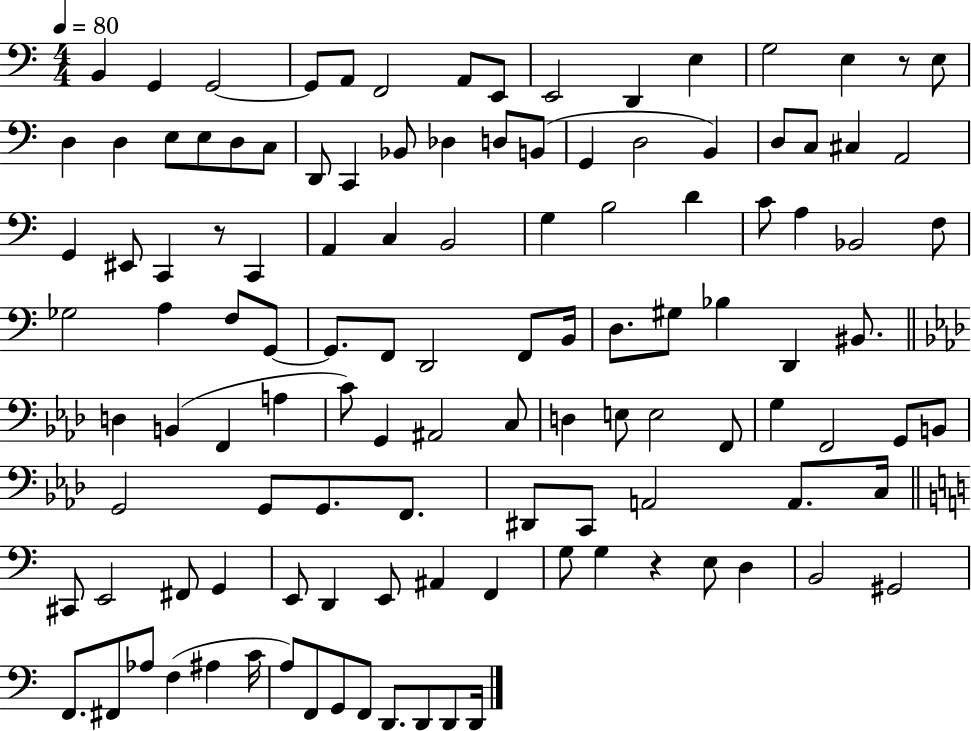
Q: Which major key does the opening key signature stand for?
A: C major